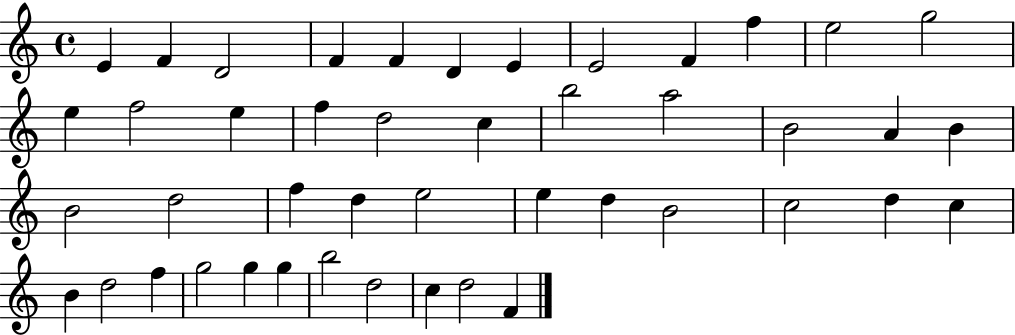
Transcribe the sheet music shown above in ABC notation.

X:1
T:
M:C
L:1/8
K:C
E2 F2 D4 | F2 F2 D2 E2 | E4 F2 f2 | e4 g4 |
e2 f4 e2 | f2 d4 c2 | b4 a4 | B4 A2 B2 |
B4 d4 | f2 d2 e4 | e2 d2 B4 | c4 d2 c2 |
B2 d4 f2 | g4 g2 g2 | b4 d4 | c2 d4 F2 |]